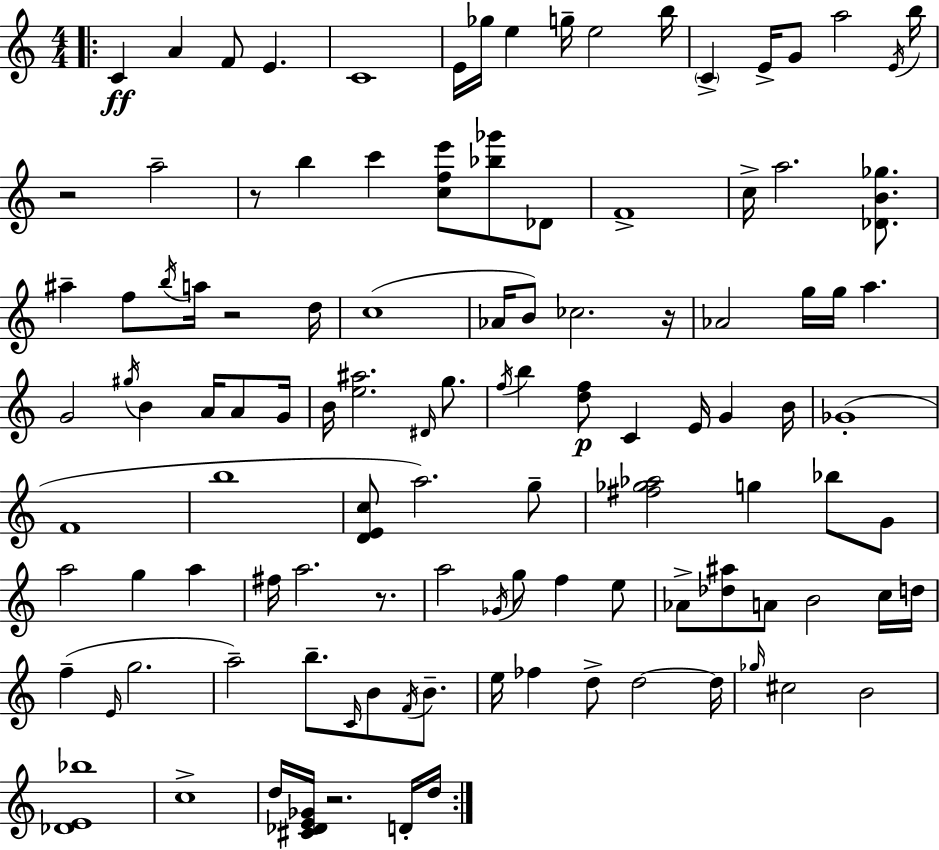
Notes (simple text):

C4/q A4/q F4/e E4/q. C4/w E4/s Gb5/s E5/q G5/s E5/h B5/s C4/q E4/s G4/e A5/h {E4/s} B5/s R/h A5/h R/e B5/q C6/q [C5,F5,E6]/e [Bb5,Gb6]/e Db4/e F4/w C5/s A5/h. [Db4,B4,Gb5]/e. A#5/q F5/e {B5/s} A5/s R/h D5/s C5/w Ab4/s B4/e Cb5/h. R/s Ab4/h G5/s G5/s A5/q. G4/h {G#5/s} B4/q A4/s A4/e G4/s B4/s [E5,A#5]/h. {D#4/s} G5/e. {F5/s} B5/q [D5,F5]/e C4/q E4/s G4/q B4/s Gb4/w F4/w B5/w [D4,E4,C5]/e A5/h. G5/e [F#5,Gb5,Ab5]/h G5/q Bb5/e G4/e A5/h G5/q A5/q F#5/s A5/h. R/e. A5/h {Gb4/s} G5/e F5/q E5/e Ab4/e [Db5,A#5]/e A4/e B4/h C5/s D5/s F5/q {E4/s} G5/h. A5/h B5/e. {C4/s} B4/e {F4/s} B4/e. E5/s Fb5/q D5/e D5/h D5/s {Gb5/s} C#5/h B4/h [Db4,E4,Bb5]/w C5/w D5/s [C#4,Db4,E4,Gb4]/s R/h. D4/s D5/s